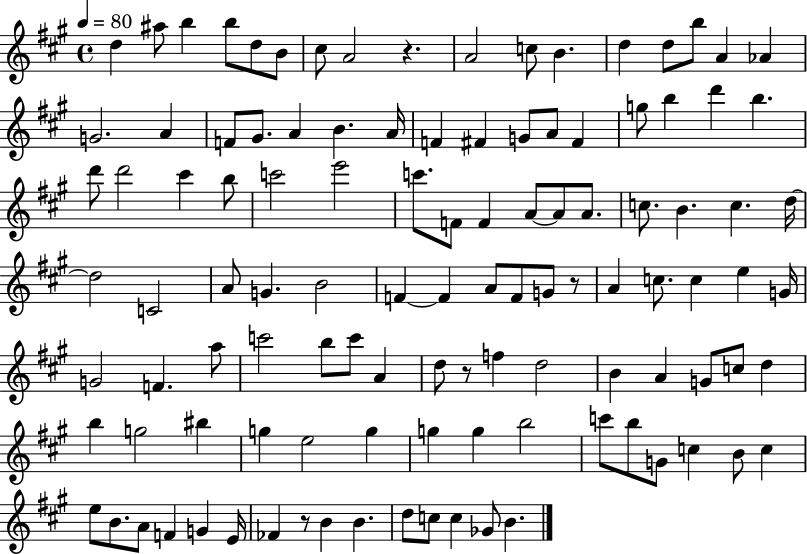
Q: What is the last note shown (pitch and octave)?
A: B4